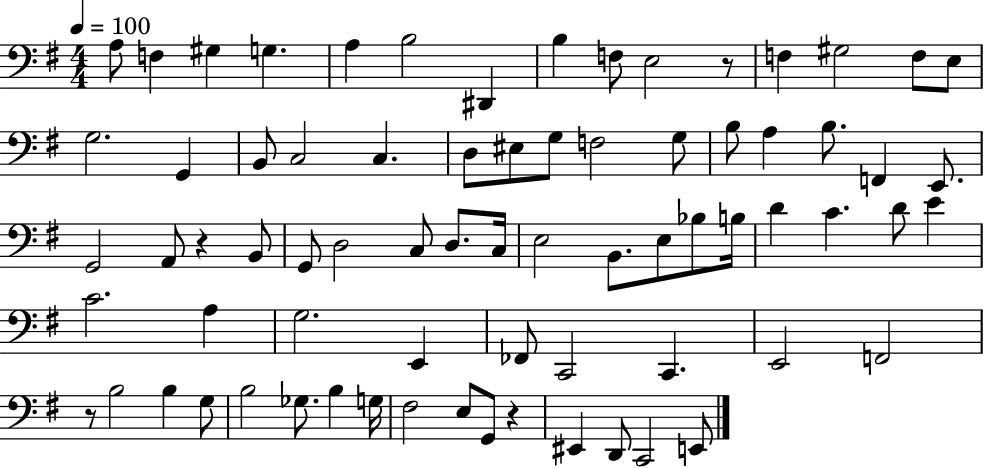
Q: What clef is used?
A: bass